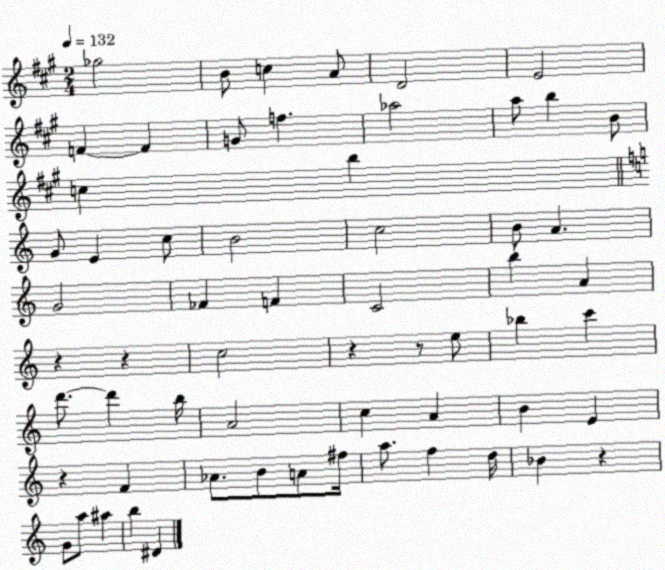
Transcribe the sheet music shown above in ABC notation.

X:1
T:
M:2/4
L:1/8
Q:1/4=132
K:A
_g4 | B =c2 A | D4 | E4 |
=F2- =F2 | =G =f3 | _a4 | a b2 B |
=c2 b2 ||
K:Am
G E2 c | B4 | c4 | B A3 |
G4 | _F2 =F2 | C4 | b2 A2 |
z2 z2 | c4 | z2 z e | _b2 c'2 |
d'3/2- d'2 b/2 | A4 | c2 A2 | B2 E2 |
z2 F2 | _A3/2 B =A ^f/2 | a3/2 f2 d/2 | _B2 z2 |
G a ^a2 | b2 ^D2 |]